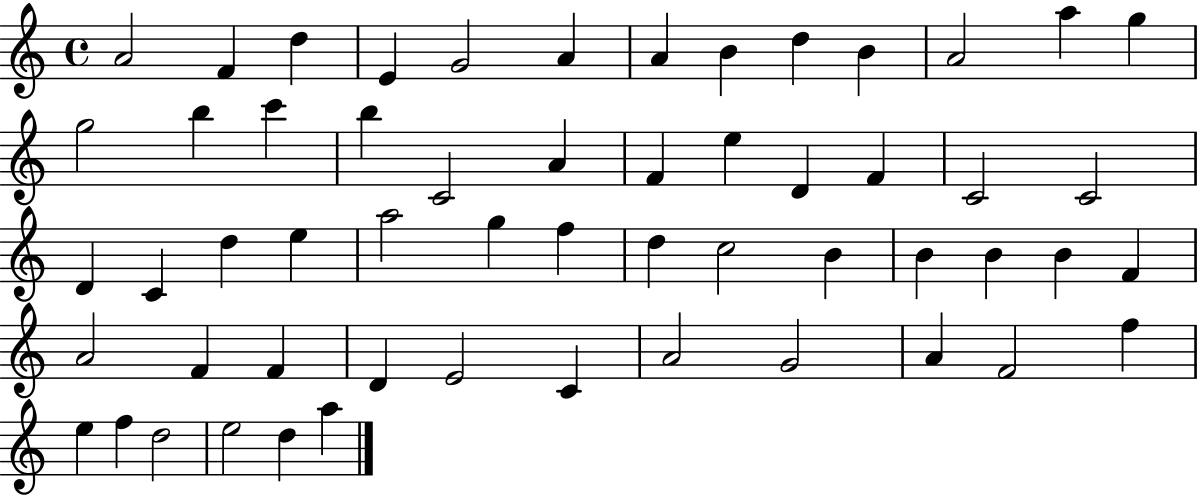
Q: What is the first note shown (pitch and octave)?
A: A4